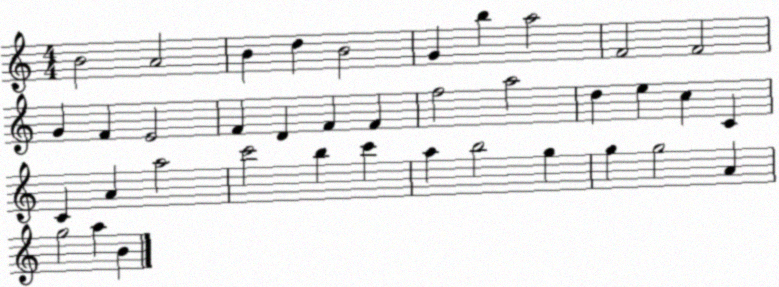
X:1
T:
M:4/4
L:1/8
K:C
B4 A4 | B2 d2 B4 | G2 b2 a4 | F4 F4 |
G2 F2 E4 | F2 D2 F2 F2 | f4 a4 | d2 e2 c2 C2 |
C2 A2 a4 | c'4 b2 c'2 | a2 b4 g2 | g2 g4 A2 |
g4 a2 B2 |]